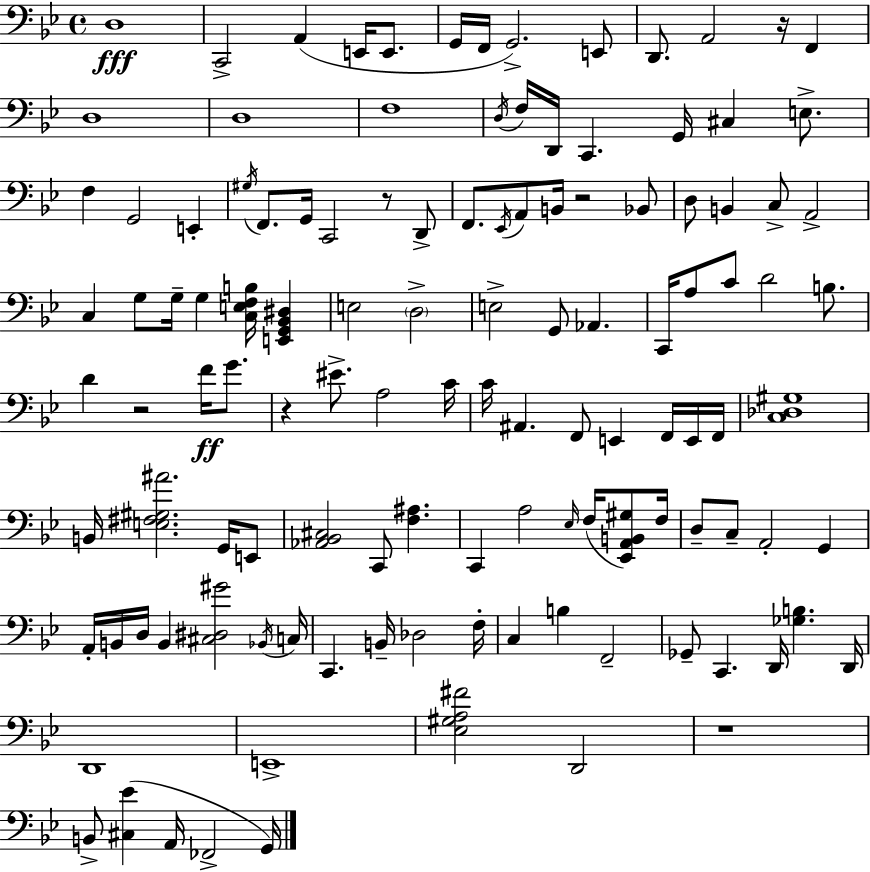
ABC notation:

X:1
T:
M:C
L:1/8
K:Gm clef=bass
!fff!D,8 | !accent!C,,4 (A,,2 =E,,/2 =E,,3/2 | G,,/2 F,,/2 !accent!G,,6) =E,, | D,,3/2 A,,4 z/2 F,,2 |
D,8 | D,8 | F,8 | {/D,/2} F,/2 D,,/2 C,,3 G,,/2 ^C,2 !accent!=E,3/2 |
F,2 G,,4 .=E,,2 | {/^G,/2} F,,3/2 =G,,/2 C,,4 z !accent!D,, | F,,3/2 {/E,,/2} A,, =B,,/2 z4 _B,, | D, =B,,2 !accent!C, !accent!A,,4 |
C,2 G, !tenuto!G,/2 G,2 [C,=E,F,=B,]/2 [=E,,G,,_B,,^D,]2 | =E,4 !accent!D,4 | !accent!=E,4 G,, _A,,3 | C,,/2 A, C D4 =B,3/2 |
D2 z4 !ff!F/2 G3/2 | z2 !accent!^E3/2 A,4 C/2 | C/2 ^A,,3 F,, =E,,2 F,,/2 =E,,/2 F,,/2 | [C,_D,^G,]8 |
=B,,/2 [=E,^F,^G,^A]6 =G,,/2 =E,, | [_A,,B,,^C,]4 =C,, [F,^A,]3 | C,,2 A,4 {E,/2} (F,/2 [E,,A,,=B,,^G,]) F,/2 | !tenuto!D, !tenuto!C, .A,,4 G,,2 |
.A,,/2 =B,,/2 D,/2 =B,,2 [^C,^D,^G]4 {/_B,,/2} =C,/2 | C,,3 !tenuto!=B,,/2 _D,4 .F,/2 | C,2 =B,2 !tenuto!F,,4 | !tenuto!_G,, C,,3 D,,/2 [_G,=B,]3 D,,/2 |
D,,8 | !accent!=E,,8 | [E,^G,A,^F]4 D,,4 | z8 |
!accent!=B,, ([^C,E]2 A,,/2 !accent!_F,,4 G,,/2) |]